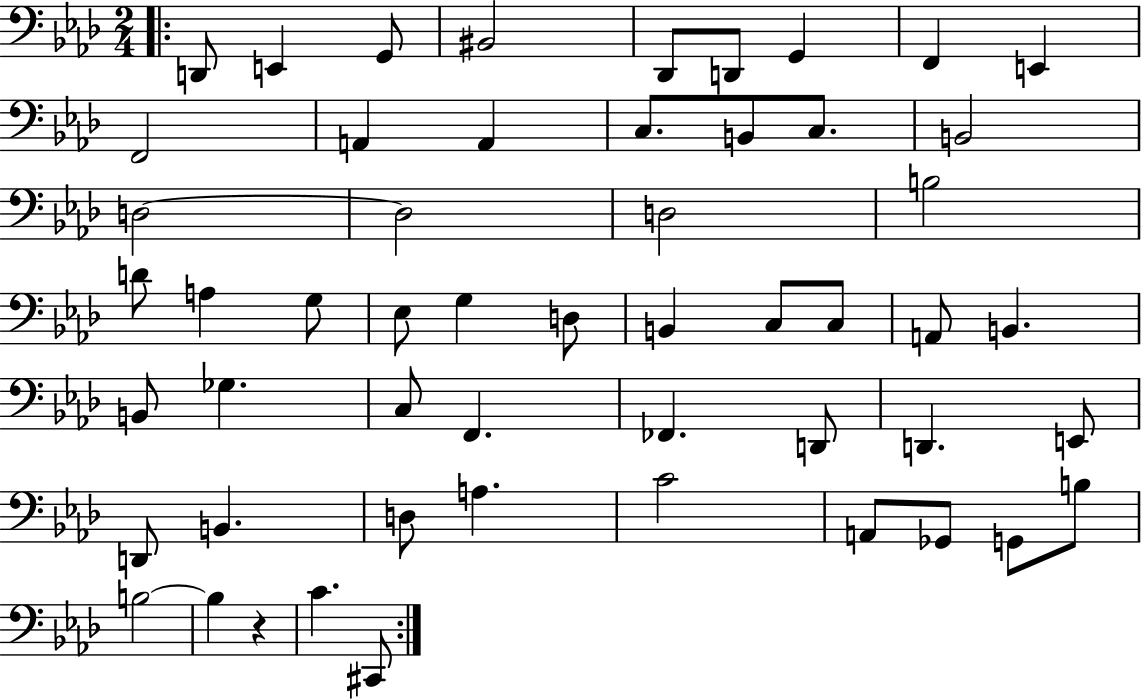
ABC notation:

X:1
T:
M:2/4
L:1/8
K:Ab clef=bass
|: =D,, =E,,2 G,, | ^B,,4 | D,, =D,, G,,2 | F,,2 =E,,2 |
F,,4 | =A,,2 =A,,2 | C,3/2 =B,, C,3/2 | =B,,4 |
=D,4- | =D,4 | =D,4 | =B,4 |
=D =A,2 G, | E, G,2 =D, | =B,,2 C, C, | =A,, =B,,3 |
=B,, _G,3 | C, F,,3 | _F,,3 =D,, | =D,,3 =E,, |
=D,, =B,,3 | =D, =A,3 | C4 | =A,, _G,, =G,, =B, |
=B,4- | =B,2 z2 | C3 ^C,, :|